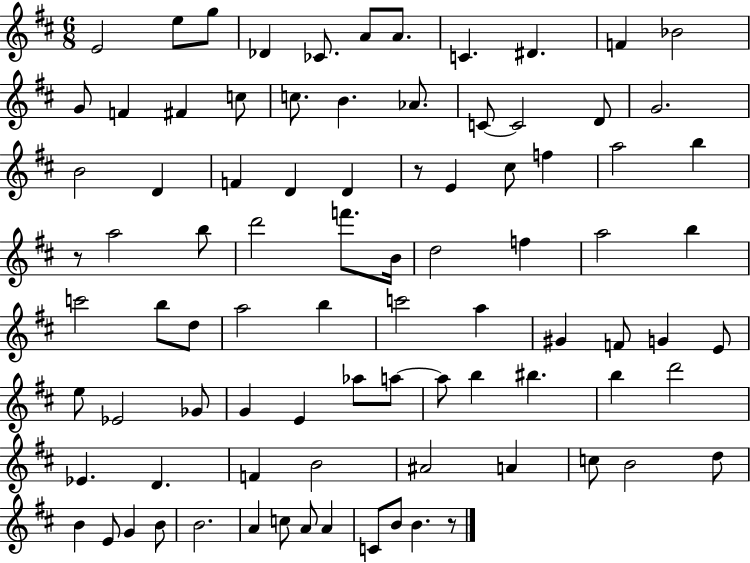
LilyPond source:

{
  \clef treble
  \numericTimeSignature
  \time 6/8
  \key d \major
  e'2 e''8 g''8 | des'4 ces'8. a'8 a'8. | c'4. dis'4. | f'4 bes'2 | \break g'8 f'4 fis'4 c''8 | c''8. b'4. aes'8. | c'8~ c'2 d'8 | g'2. | \break b'2 d'4 | f'4 d'4 d'4 | r8 e'4 cis''8 f''4 | a''2 b''4 | \break r8 a''2 b''8 | d'''2 f'''8. b'16 | d''2 f''4 | a''2 b''4 | \break c'''2 b''8 d''8 | a''2 b''4 | c'''2 a''4 | gis'4 f'8 g'4 e'8 | \break e''8 ees'2 ges'8 | g'4 e'4 aes''8 a''8~ | a''8 b''4 bis''4. | b''4 d'''2 | \break ees'4. d'4. | f'4 b'2 | ais'2 a'4 | c''8 b'2 d''8 | \break b'4 e'8 g'4 b'8 | b'2. | a'4 c''8 a'8 a'4 | c'8 b'8 b'4. r8 | \break \bar "|."
}